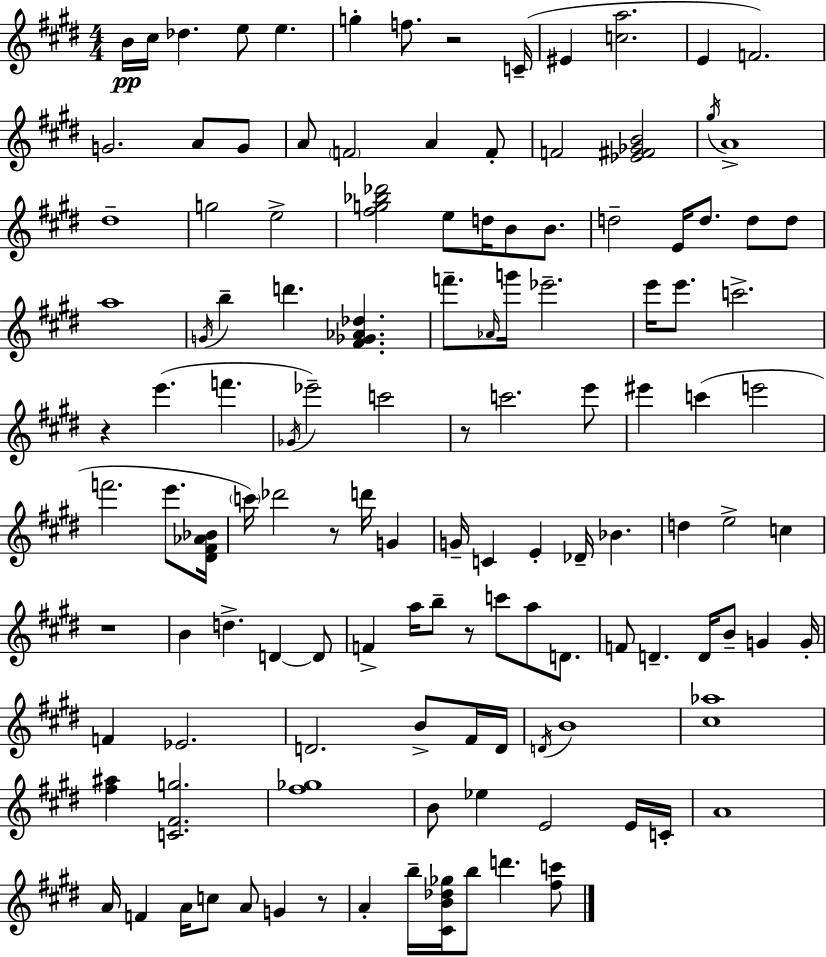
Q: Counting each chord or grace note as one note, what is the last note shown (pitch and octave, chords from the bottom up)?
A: [F#5,C6]